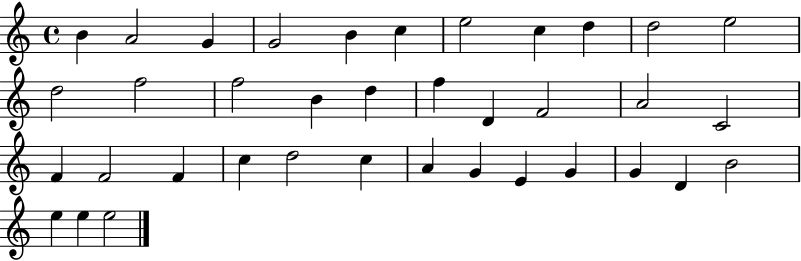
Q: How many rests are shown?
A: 0